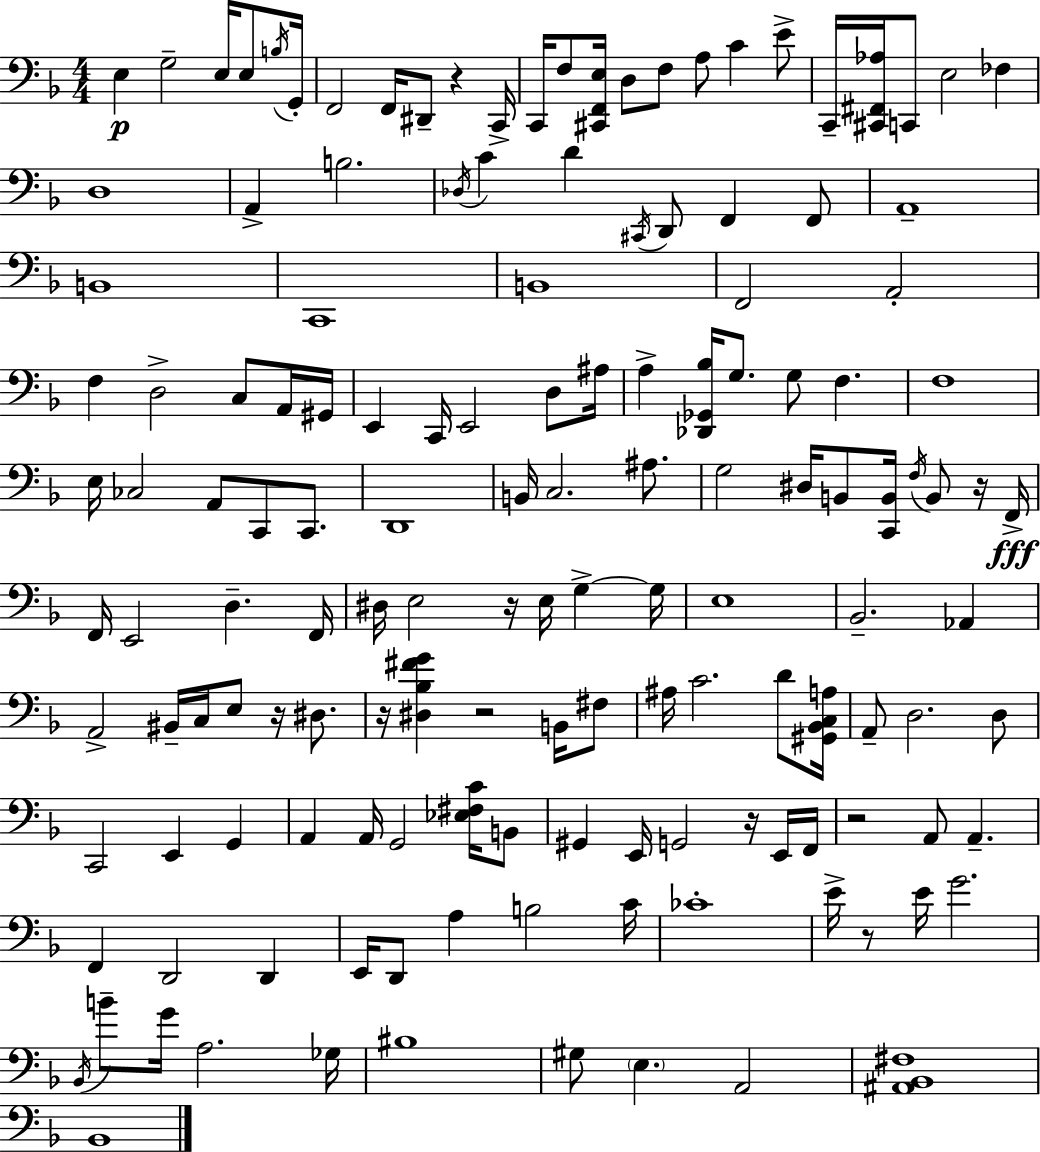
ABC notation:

X:1
T:
M:4/4
L:1/8
K:F clef=bass
!p!E,2 !tenuto!G,4 E,/2 E, {/=B,/2} .G,,/2 | F,,4 F,,/2 !tenuto!^D,, z2 !accent!C,,/2 | C,,/2 F, [^C,,F,,E,]/2 D, F, A, =C2 !accent!E | !tenuto!C,,/2 [^C,,^F,,_A,]/2 =C,, E,4 _F,2 |
D,8 | !accent!A,,2 =B,6 | {/_D,/2} C2 =D2 {/^C,,/2} =D,, F,,2 F,, | !tenuto!A,,8 |
=B,,8 | C,,8 | =B,,8 | F,,4 .A,,4 |
F,2 !accent!D,4 C, A,,/2 ^G,,/2 | E,,2 C,,/2 E,,4 D, ^A,/2 | !accent!A,2 [_D,,_G,,B,]/2 =G,3/2 =G, F,3 | F,8 |
E,/2 _C,4 A,, =C,, =C,,3/2 | D,,8 | =B,,/2 C,6 ^A,3/2 | G,4 ^D,/2 =B,, [C,,=B,,]/2 {/F,/2} =B,, z/2 !fff!!accent!F,,/2 |
F,,/2 E,,4 !tenuto!D,3 F,,/2 | ^D,/2 E,4 z/2 E,/2 !accent!G,2- G,/2 | E,8 | !tenuto!B,,6 _A,,2 |
!accent!A,,4 !tenuto!^B,,/2 C,/2 E, z/2 ^D,3/2 | z/2 [^D,B,^FG]2 z4 =B,,/2 ^F, | ^A,/2 C6 D [^G,,B,,C,=A,]/2 | !tenuto!A,, D,6 D, |
C,,4 E,,2 G,,2 | A,,2 A,,/2 G,,4 [_E,^F,C]/2 =B,, | ^G,,2 E,,/2 =G,,4 z/2 E,,/2 F,,/2 | z4 A,, !tenuto!A,,3 |
F,,2 D,,4 D,,2 | E,,/2 D,, A,2 =B,4 C/2 | ._C8 | !accent!E/2 z E/2 G6 |
{/B,,/2} !tenuto!=B G/2 A,6 _G,/2 | ^B,8 | ^G, E,3 A,,4 | [^A,,B,,^F,]8 |
B,,8 |]